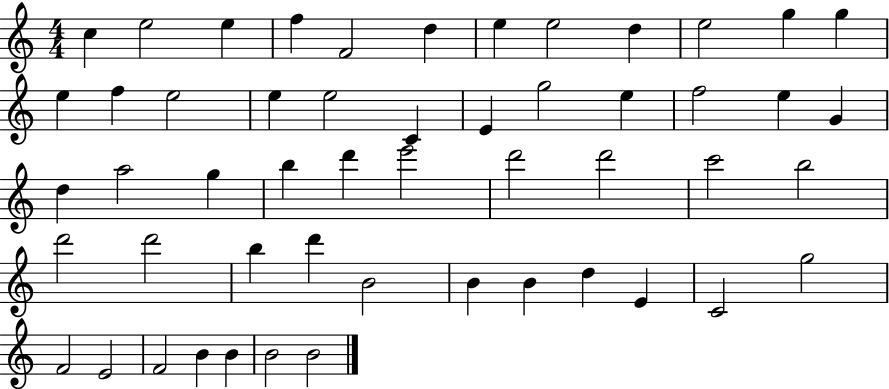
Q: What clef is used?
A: treble